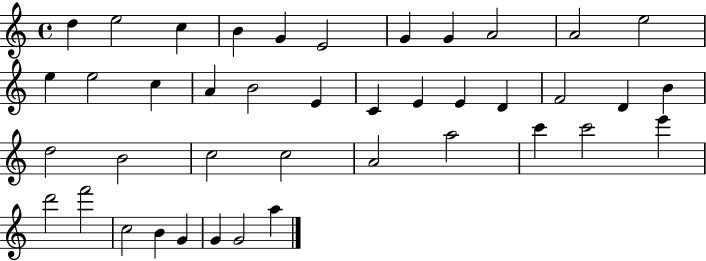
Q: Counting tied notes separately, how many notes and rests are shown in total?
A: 41